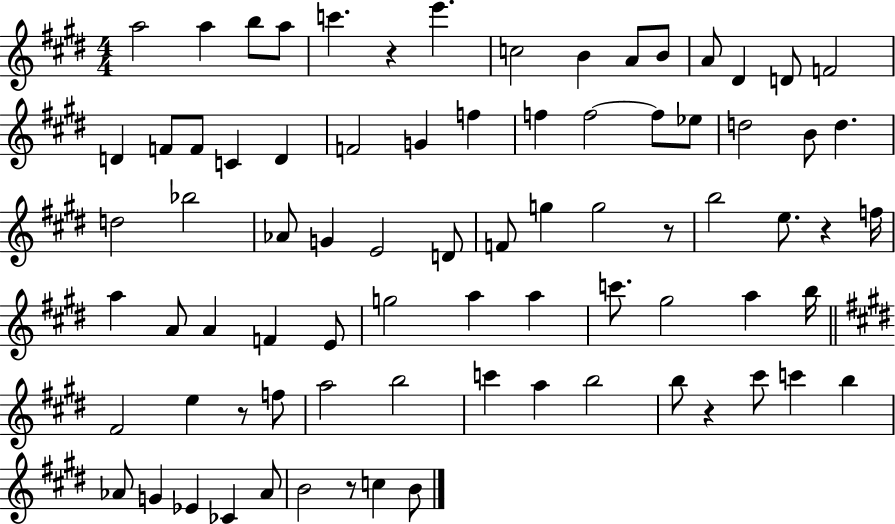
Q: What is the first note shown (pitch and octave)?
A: A5